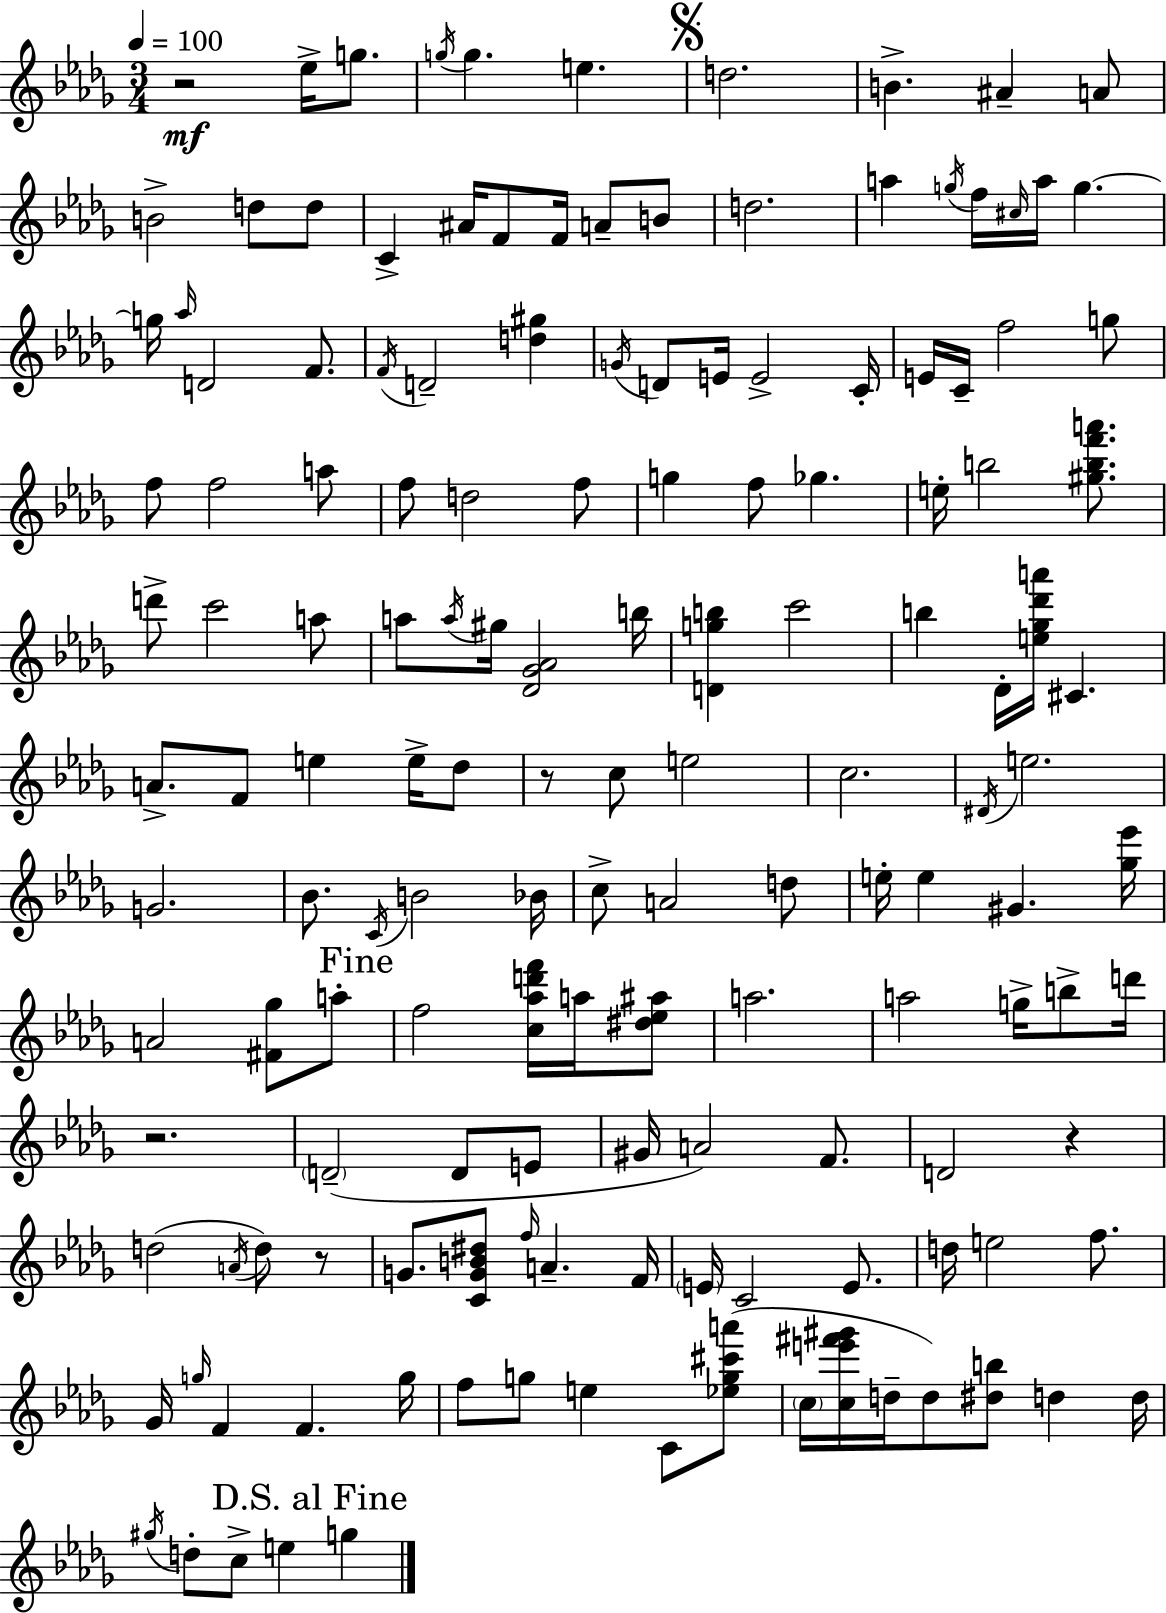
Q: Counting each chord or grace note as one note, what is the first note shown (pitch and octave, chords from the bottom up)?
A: Eb5